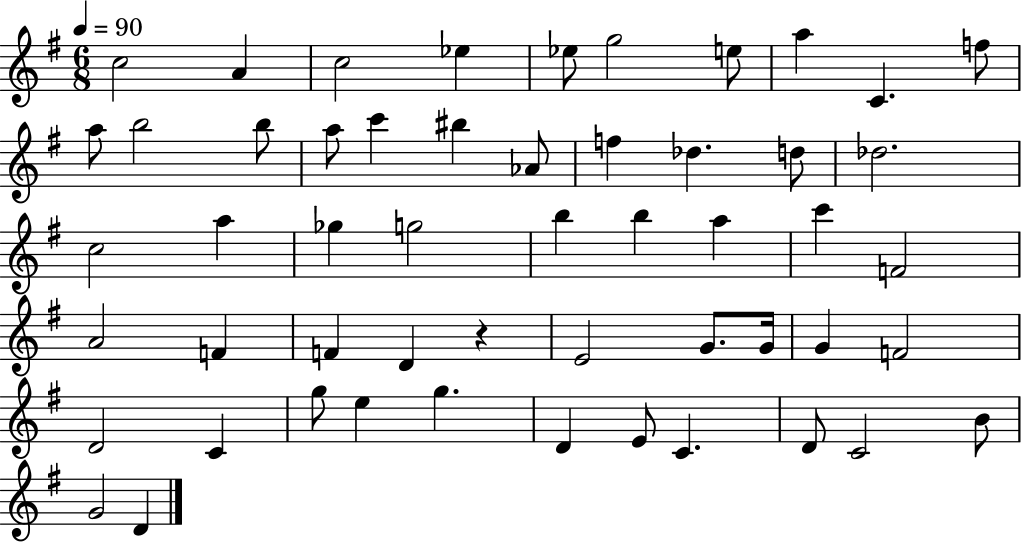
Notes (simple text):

C5/h A4/q C5/h Eb5/q Eb5/e G5/h E5/e A5/q C4/q. F5/e A5/e B5/h B5/e A5/e C6/q B#5/q Ab4/e F5/q Db5/q. D5/e Db5/h. C5/h A5/q Gb5/q G5/h B5/q B5/q A5/q C6/q F4/h A4/h F4/q F4/q D4/q R/q E4/h G4/e. G4/s G4/q F4/h D4/h C4/q G5/e E5/q G5/q. D4/q E4/e C4/q. D4/e C4/h B4/e G4/h D4/q